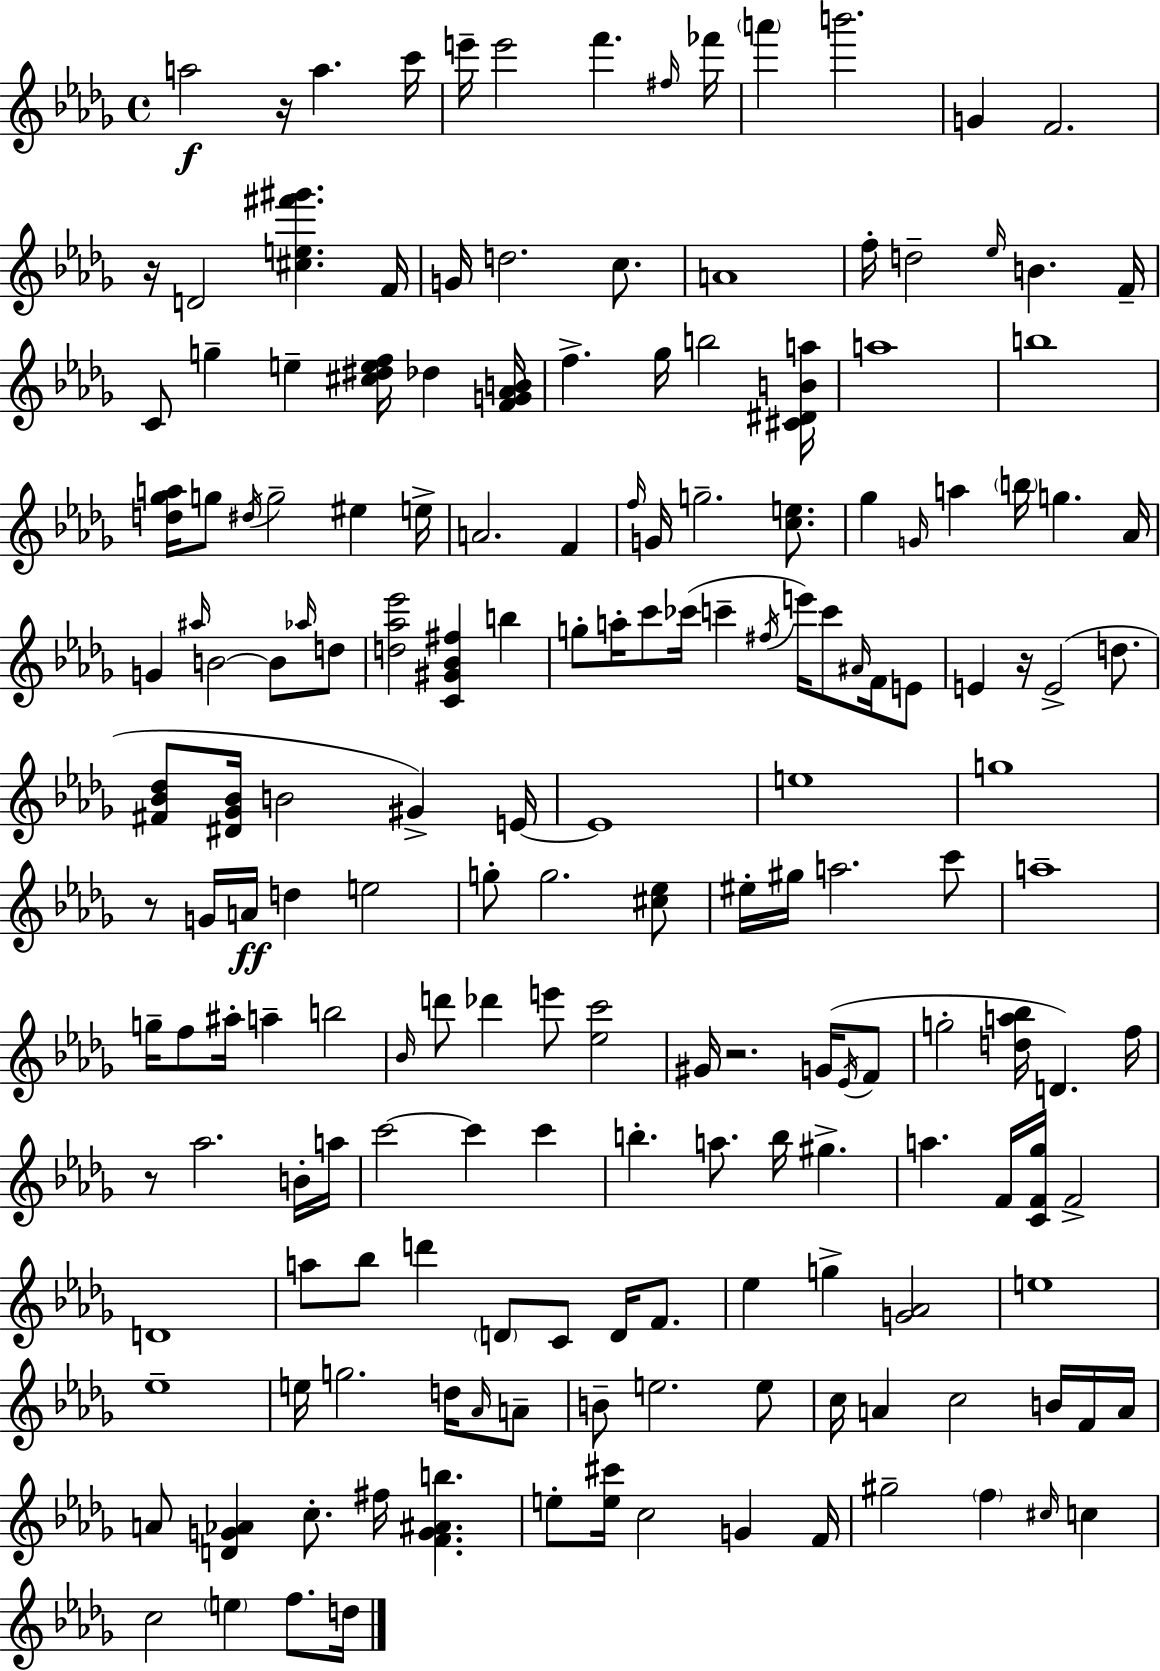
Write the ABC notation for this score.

X:1
T:
M:C
L:1/8
K:Bbm
!f!=a4 z/2 =a3 c'/2 | !tenuto!=e'/2 =e'4 f'3 {^f/2} _f'/2 | =a'2 =b'6 | =G2 F6 |
z/2 =D4 [^c=e^f'^g']3 =F/2 | =G/2 =d6 c3/2 | =A8 | .f/2 !tenuto!=d4 {e/2} =B3 !tenuto!F/2 |
C !tenuto!=g2 !tenuto!=e2 [^c^d=ef]/2 _d2 [F=GA=B]/2 | !accent!f3 g/2 =b4 [^C^D=B=a]/2 | =a8 | =b8 |
[=dg=a]/2 =g {/^d/2} !tenuto!=g4 ^e2 !accent!=e/2 | =A6 F2 | {f/2} =G/2 !tenuto!=g6 [c=e]3/2 | g2 {=G/2} =a2 =b/2 =g3 _A/2 |
=G2 {^a/2} =B4- =B {_a/2} =d | [=dae']4 [C^GB^f]2 =b2 | .=g .=a/2 c' (_c'/2 !tenuto!=c'2 {/^f/2} =e'/2) =c' {^A/2} =F/2 =E | =E2 z/2 (!accent!=E4 =d3/2 |
[^FBd] [^DGB]/2 =B4 !accent!^G2) =E/2- | =E8 | =e8 | =g8 |
z =G/2 !ff!=A/2 =d2 =e4 | .=g =g6 [^ce] | .^e/2 ^g/2 =a6 c' | !tenuto!=a8 |
!tenuto!=g/2 f .^a/2 !tenuto!=a2 =b4 | {B/2} =d' _d'2 =e' [_ec']4 | ^G/2 z6 (=G/2 {/E/2} F | .=g4 [=d=ab]/2 =D3) f/2 |
z a6 .=B/2 =a/2 | c'4- c'2 c'2 | .=b3 =a3/2 =b/2 !accent!^g3 | =a3 F/2 [CFg]/2 !accent!F4 |
=D8 | =a b =d'2 =D C =D/2 F3/2 | e2 !accent!=g2 [=GA]4 | =e8 |
!tenuto!e8 | =e/2 =g6 =d/2 {A/2} !tenuto!=A | !tenuto!=B =e6 =e | c/2 =A2 c4 =B/2 F/2 =A/2 |
=A [=D=G_A]2 .c3/2 ^f/2 [=F=G^A=b]3 | .=e [=e^c']/2 =c4 =G2 F/2 | !tenuto!^g4 f2 {^c/2} =c2 | c4 =e2 f3/2 =d/2 |]